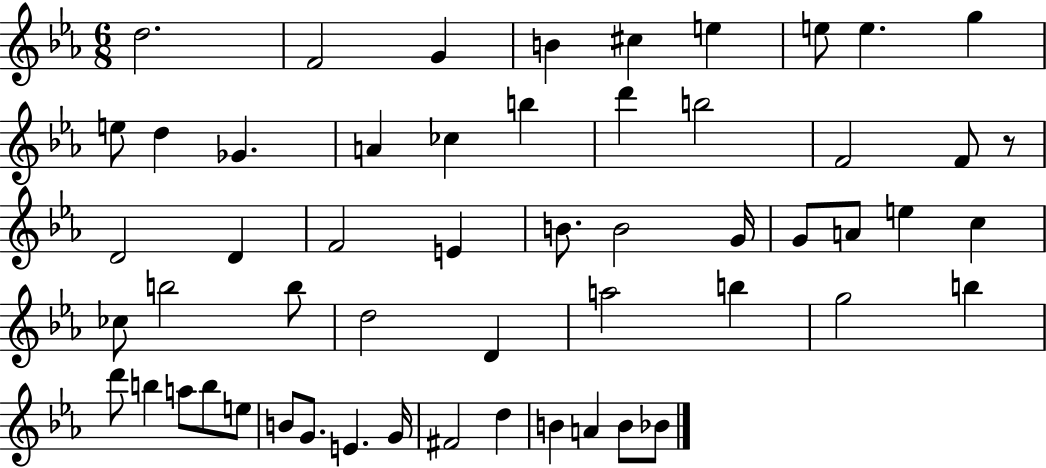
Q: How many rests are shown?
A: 1